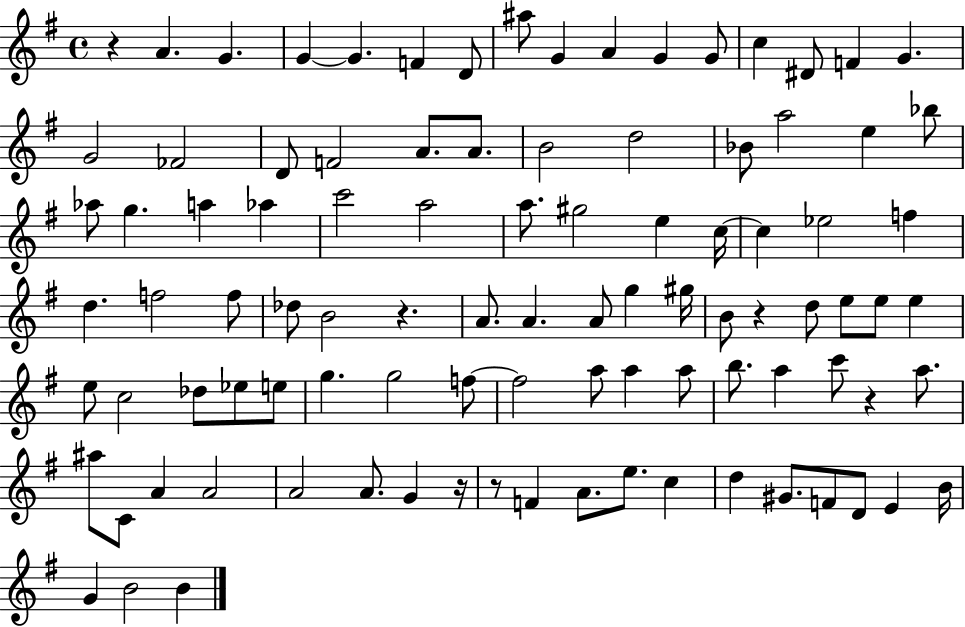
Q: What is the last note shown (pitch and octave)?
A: B4